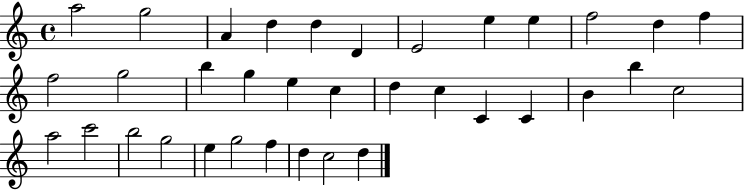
{
  \clef treble
  \time 4/4
  \defaultTimeSignature
  \key c \major
  a''2 g''2 | a'4 d''4 d''4 d'4 | e'2 e''4 e''4 | f''2 d''4 f''4 | \break f''2 g''2 | b''4 g''4 e''4 c''4 | d''4 c''4 c'4 c'4 | b'4 b''4 c''2 | \break a''2 c'''2 | b''2 g''2 | e''4 g''2 f''4 | d''4 c''2 d''4 | \break \bar "|."
}